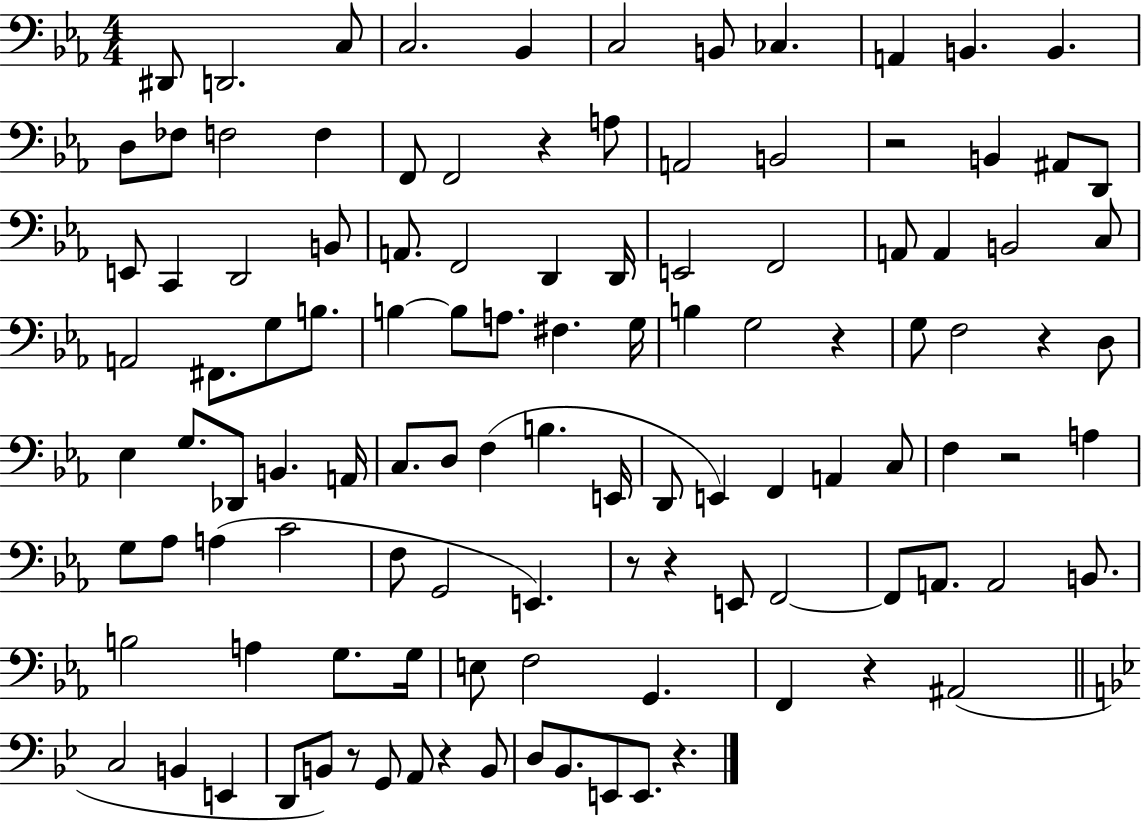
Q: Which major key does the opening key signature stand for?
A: Eb major